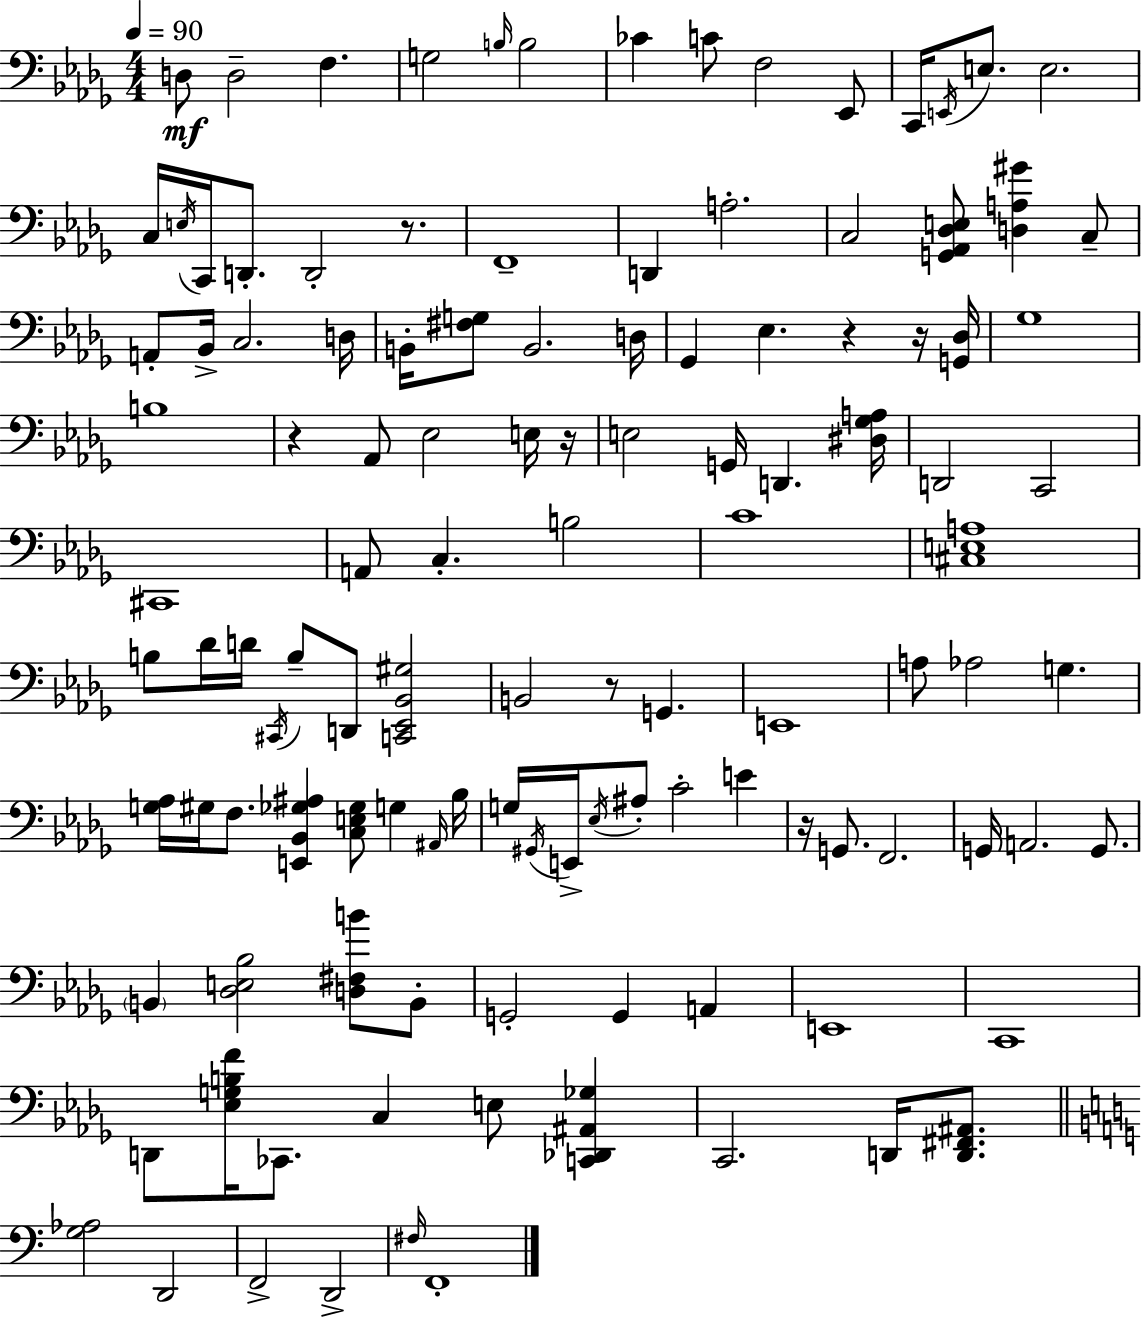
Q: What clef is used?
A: bass